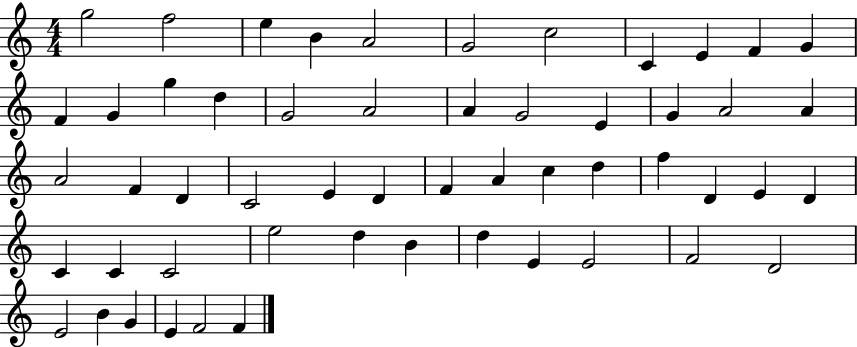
G5/h F5/h E5/q B4/q A4/h G4/h C5/h C4/q E4/q F4/q G4/q F4/q G4/q G5/q D5/q G4/h A4/h A4/q G4/h E4/q G4/q A4/h A4/q A4/h F4/q D4/q C4/h E4/q D4/q F4/q A4/q C5/q D5/q F5/q D4/q E4/q D4/q C4/q C4/q C4/h E5/h D5/q B4/q D5/q E4/q E4/h F4/h D4/h E4/h B4/q G4/q E4/q F4/h F4/q